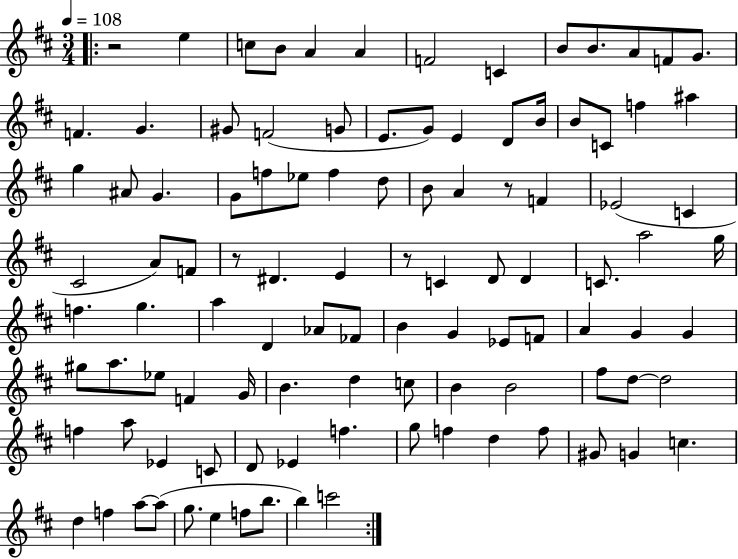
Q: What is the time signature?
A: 3/4